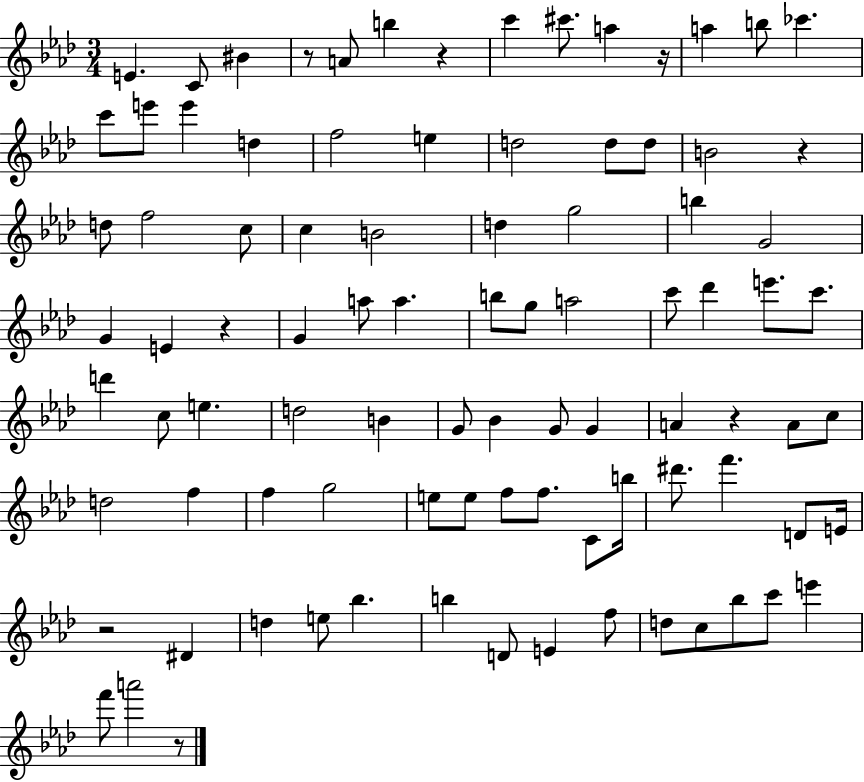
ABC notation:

X:1
T:
M:3/4
L:1/8
K:Ab
=E3 C ^B2 | z =A =b2 z2 | c'2 ^c'3/2 =a2 z/2 | =a2 =b _c'3 |
c' =e' =e'2 =d2 | f4 =e2 | =d4 =d =d | =B4 z2 |
=d f4 c | c2 =B4 | =d2 g4 | =b2 G4 |
G2 =E2 z2 | G2 =a =a3 | =b g =a4 | c' d'2 =e'3/2 c'3/2 |
=d'2 c =e3 | =d4 =B2 | G B2 G G2 | =A2 z2 =A c |
=d4 f2 | f2 g4 | =e =e f f3/2 C =b/2 | ^d'3/2 f'3 =D =E/2 |
z4 ^D2 | =d2 =e b3 | =b2 =D =E2 f | =d c b c' =e'2 |
f' =a'4 z |]